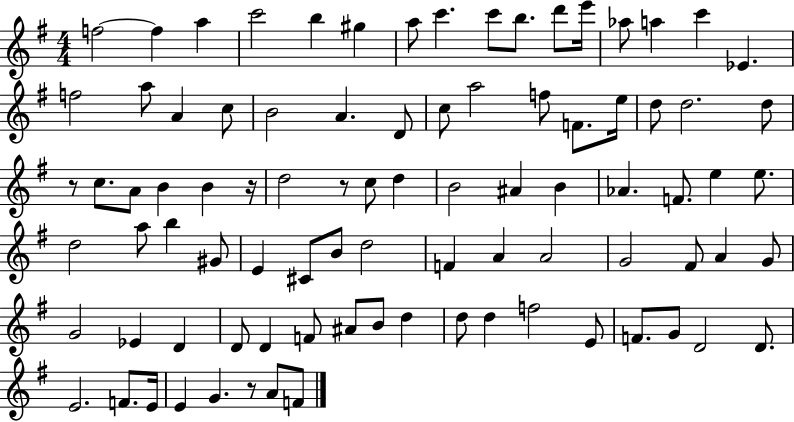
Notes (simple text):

F5/h F5/q A5/q C6/h B5/q G#5/q A5/e C6/q. C6/e B5/e. D6/e E6/s Ab5/e A5/q C6/q Eb4/q. F5/h A5/e A4/q C5/e B4/h A4/q. D4/e C5/e A5/h F5/e F4/e. E5/s D5/e D5/h. D5/e R/e C5/e. A4/e B4/q B4/q R/s D5/h R/e C5/e D5/q B4/h A#4/q B4/q Ab4/q. F4/e. E5/q E5/e. D5/h A5/e B5/q G#4/e E4/q C#4/e B4/e D5/h F4/q A4/q A4/h G4/h F#4/e A4/q G4/e G4/h Eb4/q D4/q D4/e D4/q F4/e A#4/e B4/e D5/q D5/e D5/q F5/h E4/e F4/e. G4/e D4/h D4/e. E4/h. F4/e. E4/s E4/q G4/q. R/e A4/e F4/e